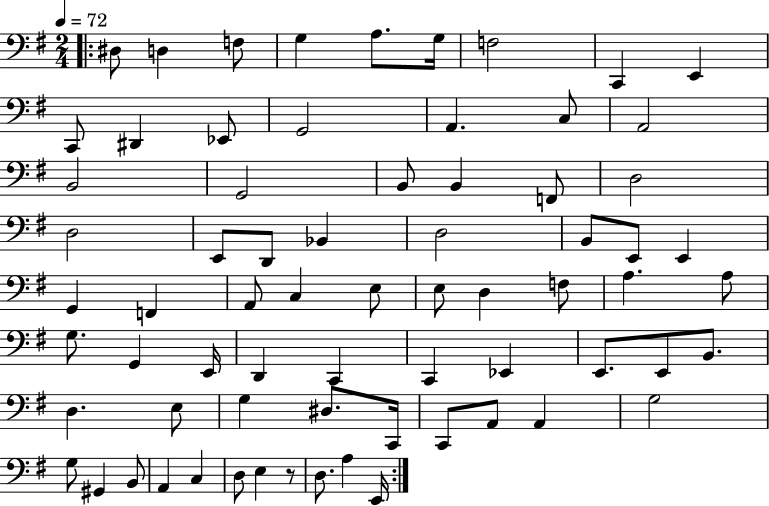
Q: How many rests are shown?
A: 1